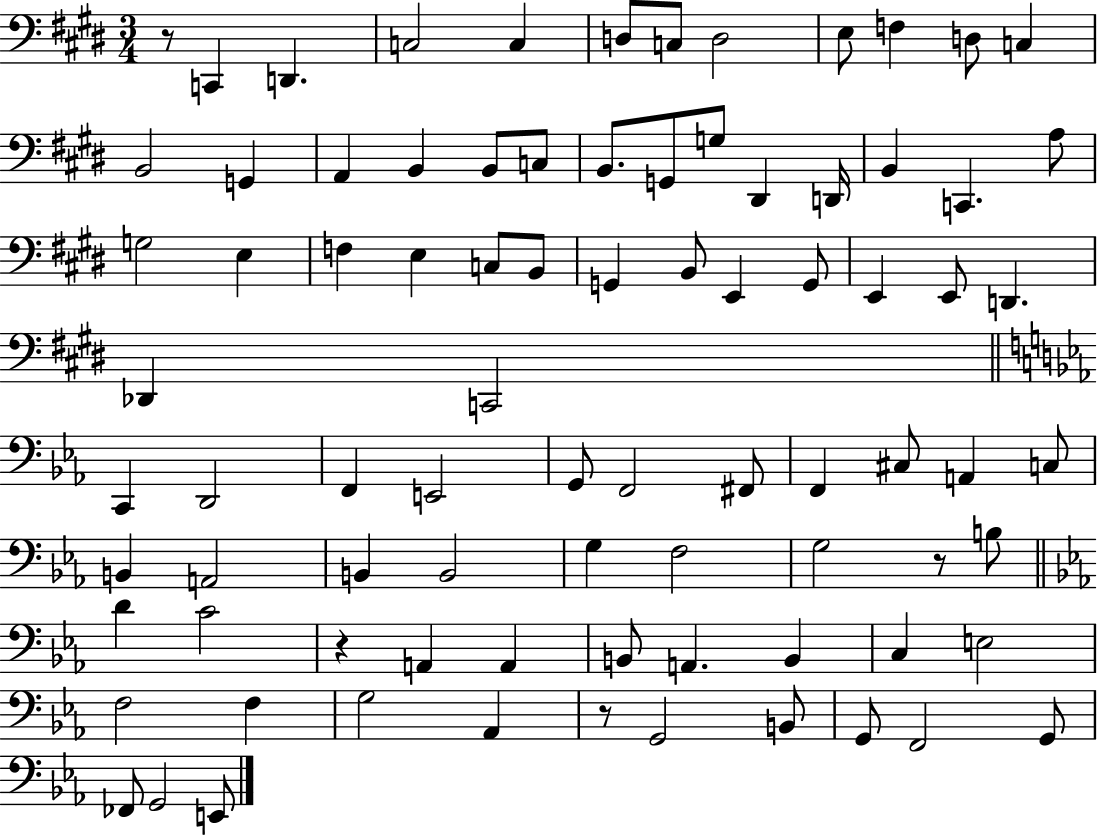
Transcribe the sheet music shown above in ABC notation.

X:1
T:
M:3/4
L:1/8
K:E clef=bass
z =C,,2 =D,,3 | =C,4 =C,2 | =D, =C, =D,4 | E, =F,2 =D, =C,2 |
B,,4 =G,,2 | A,,2 B,,2 B,, =C, | B,,3/2 =G,, =G, D,,2 =D,,/2 | B,,2 =C,,3 A, |
=G,4 E,2 | =F,2 E,2 =C, B,, | =G,,2 B,, E,,2 =G,, | E,,2 E,, =D,,3 |
_D,,2 =C,,4 ||
K:Eb clef=bass
C,,2 D,,4 | F,,2 =E,,4 | G,, F,,4 ^F,, | F,,2 ^C, =A,,2 =C, |
=B,,2 =A,,4 | =B,,2 =B,,4 | G,2 F,4 | G,4 z =B, ||
K:Cm clef=bass
D2 C4 | z2 =A,,2 =A,,2 | =B,, =A,,3 =B,,2 | C,2 =E,4 |
F,4 F,2 | G,4 A,,2 | z G,,4 =B,, | G,, F,,4 G,, |
_F,, G,,4 =E,, |]